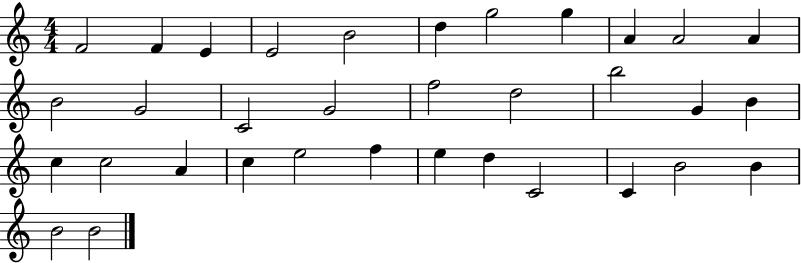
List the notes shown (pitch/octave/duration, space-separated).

F4/h F4/q E4/q E4/h B4/h D5/q G5/h G5/q A4/q A4/h A4/q B4/h G4/h C4/h G4/h F5/h D5/h B5/h G4/q B4/q C5/q C5/h A4/q C5/q E5/h F5/q E5/q D5/q C4/h C4/q B4/h B4/q B4/h B4/h